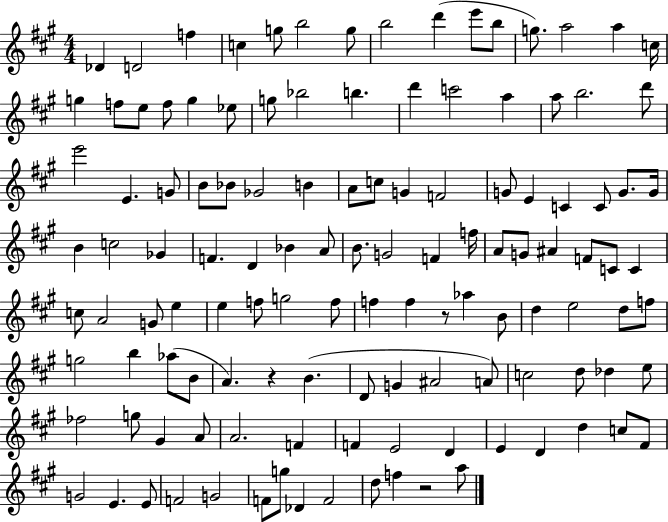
{
  \clef treble
  \numericTimeSignature
  \time 4/4
  \key a \major
  des'4 d'2 f''4 | c''4 g''8 b''2 g''8 | b''2 d'''4( e'''8 b''8 | g''8.) a''2 a''4 c''16 | \break g''4 f''8 e''8 f''8 g''4 ees''8 | g''8 bes''2 b''4. | d'''4 c'''2 a''4 | a''8 b''2. d'''8 | \break e'''2 e'4. g'8 | b'8 bes'8 ges'2 b'4 | a'8 c''8 g'4 f'2 | g'8 e'4 c'4 c'8 g'8. g'16 | \break b'4 c''2 ges'4 | f'4. d'4 bes'4 a'8 | b'8. g'2 f'4 f''16 | a'8 g'8 ais'4 f'8 c'8 c'4 | \break c''8 a'2 g'8 e''4 | e''4 f''8 g''2 f''8 | f''4 f''4 r8 aes''4 b'8 | d''4 e''2 d''8 f''8 | \break g''2 b''4 aes''8( b'8 | a'4.) r4 b'4.( | d'8 g'4 ais'2 a'8) | c''2 d''8 des''4 e''8 | \break fes''2 g''8 gis'4 a'8 | a'2. f'4 | f'4 e'2 d'4 | e'4 d'4 d''4 c''8 fis'8 | \break g'2 e'4. e'8 | f'2 g'2 | f'8 g''8 des'4 f'2 | d''8 f''4 r2 a''8 | \break \bar "|."
}